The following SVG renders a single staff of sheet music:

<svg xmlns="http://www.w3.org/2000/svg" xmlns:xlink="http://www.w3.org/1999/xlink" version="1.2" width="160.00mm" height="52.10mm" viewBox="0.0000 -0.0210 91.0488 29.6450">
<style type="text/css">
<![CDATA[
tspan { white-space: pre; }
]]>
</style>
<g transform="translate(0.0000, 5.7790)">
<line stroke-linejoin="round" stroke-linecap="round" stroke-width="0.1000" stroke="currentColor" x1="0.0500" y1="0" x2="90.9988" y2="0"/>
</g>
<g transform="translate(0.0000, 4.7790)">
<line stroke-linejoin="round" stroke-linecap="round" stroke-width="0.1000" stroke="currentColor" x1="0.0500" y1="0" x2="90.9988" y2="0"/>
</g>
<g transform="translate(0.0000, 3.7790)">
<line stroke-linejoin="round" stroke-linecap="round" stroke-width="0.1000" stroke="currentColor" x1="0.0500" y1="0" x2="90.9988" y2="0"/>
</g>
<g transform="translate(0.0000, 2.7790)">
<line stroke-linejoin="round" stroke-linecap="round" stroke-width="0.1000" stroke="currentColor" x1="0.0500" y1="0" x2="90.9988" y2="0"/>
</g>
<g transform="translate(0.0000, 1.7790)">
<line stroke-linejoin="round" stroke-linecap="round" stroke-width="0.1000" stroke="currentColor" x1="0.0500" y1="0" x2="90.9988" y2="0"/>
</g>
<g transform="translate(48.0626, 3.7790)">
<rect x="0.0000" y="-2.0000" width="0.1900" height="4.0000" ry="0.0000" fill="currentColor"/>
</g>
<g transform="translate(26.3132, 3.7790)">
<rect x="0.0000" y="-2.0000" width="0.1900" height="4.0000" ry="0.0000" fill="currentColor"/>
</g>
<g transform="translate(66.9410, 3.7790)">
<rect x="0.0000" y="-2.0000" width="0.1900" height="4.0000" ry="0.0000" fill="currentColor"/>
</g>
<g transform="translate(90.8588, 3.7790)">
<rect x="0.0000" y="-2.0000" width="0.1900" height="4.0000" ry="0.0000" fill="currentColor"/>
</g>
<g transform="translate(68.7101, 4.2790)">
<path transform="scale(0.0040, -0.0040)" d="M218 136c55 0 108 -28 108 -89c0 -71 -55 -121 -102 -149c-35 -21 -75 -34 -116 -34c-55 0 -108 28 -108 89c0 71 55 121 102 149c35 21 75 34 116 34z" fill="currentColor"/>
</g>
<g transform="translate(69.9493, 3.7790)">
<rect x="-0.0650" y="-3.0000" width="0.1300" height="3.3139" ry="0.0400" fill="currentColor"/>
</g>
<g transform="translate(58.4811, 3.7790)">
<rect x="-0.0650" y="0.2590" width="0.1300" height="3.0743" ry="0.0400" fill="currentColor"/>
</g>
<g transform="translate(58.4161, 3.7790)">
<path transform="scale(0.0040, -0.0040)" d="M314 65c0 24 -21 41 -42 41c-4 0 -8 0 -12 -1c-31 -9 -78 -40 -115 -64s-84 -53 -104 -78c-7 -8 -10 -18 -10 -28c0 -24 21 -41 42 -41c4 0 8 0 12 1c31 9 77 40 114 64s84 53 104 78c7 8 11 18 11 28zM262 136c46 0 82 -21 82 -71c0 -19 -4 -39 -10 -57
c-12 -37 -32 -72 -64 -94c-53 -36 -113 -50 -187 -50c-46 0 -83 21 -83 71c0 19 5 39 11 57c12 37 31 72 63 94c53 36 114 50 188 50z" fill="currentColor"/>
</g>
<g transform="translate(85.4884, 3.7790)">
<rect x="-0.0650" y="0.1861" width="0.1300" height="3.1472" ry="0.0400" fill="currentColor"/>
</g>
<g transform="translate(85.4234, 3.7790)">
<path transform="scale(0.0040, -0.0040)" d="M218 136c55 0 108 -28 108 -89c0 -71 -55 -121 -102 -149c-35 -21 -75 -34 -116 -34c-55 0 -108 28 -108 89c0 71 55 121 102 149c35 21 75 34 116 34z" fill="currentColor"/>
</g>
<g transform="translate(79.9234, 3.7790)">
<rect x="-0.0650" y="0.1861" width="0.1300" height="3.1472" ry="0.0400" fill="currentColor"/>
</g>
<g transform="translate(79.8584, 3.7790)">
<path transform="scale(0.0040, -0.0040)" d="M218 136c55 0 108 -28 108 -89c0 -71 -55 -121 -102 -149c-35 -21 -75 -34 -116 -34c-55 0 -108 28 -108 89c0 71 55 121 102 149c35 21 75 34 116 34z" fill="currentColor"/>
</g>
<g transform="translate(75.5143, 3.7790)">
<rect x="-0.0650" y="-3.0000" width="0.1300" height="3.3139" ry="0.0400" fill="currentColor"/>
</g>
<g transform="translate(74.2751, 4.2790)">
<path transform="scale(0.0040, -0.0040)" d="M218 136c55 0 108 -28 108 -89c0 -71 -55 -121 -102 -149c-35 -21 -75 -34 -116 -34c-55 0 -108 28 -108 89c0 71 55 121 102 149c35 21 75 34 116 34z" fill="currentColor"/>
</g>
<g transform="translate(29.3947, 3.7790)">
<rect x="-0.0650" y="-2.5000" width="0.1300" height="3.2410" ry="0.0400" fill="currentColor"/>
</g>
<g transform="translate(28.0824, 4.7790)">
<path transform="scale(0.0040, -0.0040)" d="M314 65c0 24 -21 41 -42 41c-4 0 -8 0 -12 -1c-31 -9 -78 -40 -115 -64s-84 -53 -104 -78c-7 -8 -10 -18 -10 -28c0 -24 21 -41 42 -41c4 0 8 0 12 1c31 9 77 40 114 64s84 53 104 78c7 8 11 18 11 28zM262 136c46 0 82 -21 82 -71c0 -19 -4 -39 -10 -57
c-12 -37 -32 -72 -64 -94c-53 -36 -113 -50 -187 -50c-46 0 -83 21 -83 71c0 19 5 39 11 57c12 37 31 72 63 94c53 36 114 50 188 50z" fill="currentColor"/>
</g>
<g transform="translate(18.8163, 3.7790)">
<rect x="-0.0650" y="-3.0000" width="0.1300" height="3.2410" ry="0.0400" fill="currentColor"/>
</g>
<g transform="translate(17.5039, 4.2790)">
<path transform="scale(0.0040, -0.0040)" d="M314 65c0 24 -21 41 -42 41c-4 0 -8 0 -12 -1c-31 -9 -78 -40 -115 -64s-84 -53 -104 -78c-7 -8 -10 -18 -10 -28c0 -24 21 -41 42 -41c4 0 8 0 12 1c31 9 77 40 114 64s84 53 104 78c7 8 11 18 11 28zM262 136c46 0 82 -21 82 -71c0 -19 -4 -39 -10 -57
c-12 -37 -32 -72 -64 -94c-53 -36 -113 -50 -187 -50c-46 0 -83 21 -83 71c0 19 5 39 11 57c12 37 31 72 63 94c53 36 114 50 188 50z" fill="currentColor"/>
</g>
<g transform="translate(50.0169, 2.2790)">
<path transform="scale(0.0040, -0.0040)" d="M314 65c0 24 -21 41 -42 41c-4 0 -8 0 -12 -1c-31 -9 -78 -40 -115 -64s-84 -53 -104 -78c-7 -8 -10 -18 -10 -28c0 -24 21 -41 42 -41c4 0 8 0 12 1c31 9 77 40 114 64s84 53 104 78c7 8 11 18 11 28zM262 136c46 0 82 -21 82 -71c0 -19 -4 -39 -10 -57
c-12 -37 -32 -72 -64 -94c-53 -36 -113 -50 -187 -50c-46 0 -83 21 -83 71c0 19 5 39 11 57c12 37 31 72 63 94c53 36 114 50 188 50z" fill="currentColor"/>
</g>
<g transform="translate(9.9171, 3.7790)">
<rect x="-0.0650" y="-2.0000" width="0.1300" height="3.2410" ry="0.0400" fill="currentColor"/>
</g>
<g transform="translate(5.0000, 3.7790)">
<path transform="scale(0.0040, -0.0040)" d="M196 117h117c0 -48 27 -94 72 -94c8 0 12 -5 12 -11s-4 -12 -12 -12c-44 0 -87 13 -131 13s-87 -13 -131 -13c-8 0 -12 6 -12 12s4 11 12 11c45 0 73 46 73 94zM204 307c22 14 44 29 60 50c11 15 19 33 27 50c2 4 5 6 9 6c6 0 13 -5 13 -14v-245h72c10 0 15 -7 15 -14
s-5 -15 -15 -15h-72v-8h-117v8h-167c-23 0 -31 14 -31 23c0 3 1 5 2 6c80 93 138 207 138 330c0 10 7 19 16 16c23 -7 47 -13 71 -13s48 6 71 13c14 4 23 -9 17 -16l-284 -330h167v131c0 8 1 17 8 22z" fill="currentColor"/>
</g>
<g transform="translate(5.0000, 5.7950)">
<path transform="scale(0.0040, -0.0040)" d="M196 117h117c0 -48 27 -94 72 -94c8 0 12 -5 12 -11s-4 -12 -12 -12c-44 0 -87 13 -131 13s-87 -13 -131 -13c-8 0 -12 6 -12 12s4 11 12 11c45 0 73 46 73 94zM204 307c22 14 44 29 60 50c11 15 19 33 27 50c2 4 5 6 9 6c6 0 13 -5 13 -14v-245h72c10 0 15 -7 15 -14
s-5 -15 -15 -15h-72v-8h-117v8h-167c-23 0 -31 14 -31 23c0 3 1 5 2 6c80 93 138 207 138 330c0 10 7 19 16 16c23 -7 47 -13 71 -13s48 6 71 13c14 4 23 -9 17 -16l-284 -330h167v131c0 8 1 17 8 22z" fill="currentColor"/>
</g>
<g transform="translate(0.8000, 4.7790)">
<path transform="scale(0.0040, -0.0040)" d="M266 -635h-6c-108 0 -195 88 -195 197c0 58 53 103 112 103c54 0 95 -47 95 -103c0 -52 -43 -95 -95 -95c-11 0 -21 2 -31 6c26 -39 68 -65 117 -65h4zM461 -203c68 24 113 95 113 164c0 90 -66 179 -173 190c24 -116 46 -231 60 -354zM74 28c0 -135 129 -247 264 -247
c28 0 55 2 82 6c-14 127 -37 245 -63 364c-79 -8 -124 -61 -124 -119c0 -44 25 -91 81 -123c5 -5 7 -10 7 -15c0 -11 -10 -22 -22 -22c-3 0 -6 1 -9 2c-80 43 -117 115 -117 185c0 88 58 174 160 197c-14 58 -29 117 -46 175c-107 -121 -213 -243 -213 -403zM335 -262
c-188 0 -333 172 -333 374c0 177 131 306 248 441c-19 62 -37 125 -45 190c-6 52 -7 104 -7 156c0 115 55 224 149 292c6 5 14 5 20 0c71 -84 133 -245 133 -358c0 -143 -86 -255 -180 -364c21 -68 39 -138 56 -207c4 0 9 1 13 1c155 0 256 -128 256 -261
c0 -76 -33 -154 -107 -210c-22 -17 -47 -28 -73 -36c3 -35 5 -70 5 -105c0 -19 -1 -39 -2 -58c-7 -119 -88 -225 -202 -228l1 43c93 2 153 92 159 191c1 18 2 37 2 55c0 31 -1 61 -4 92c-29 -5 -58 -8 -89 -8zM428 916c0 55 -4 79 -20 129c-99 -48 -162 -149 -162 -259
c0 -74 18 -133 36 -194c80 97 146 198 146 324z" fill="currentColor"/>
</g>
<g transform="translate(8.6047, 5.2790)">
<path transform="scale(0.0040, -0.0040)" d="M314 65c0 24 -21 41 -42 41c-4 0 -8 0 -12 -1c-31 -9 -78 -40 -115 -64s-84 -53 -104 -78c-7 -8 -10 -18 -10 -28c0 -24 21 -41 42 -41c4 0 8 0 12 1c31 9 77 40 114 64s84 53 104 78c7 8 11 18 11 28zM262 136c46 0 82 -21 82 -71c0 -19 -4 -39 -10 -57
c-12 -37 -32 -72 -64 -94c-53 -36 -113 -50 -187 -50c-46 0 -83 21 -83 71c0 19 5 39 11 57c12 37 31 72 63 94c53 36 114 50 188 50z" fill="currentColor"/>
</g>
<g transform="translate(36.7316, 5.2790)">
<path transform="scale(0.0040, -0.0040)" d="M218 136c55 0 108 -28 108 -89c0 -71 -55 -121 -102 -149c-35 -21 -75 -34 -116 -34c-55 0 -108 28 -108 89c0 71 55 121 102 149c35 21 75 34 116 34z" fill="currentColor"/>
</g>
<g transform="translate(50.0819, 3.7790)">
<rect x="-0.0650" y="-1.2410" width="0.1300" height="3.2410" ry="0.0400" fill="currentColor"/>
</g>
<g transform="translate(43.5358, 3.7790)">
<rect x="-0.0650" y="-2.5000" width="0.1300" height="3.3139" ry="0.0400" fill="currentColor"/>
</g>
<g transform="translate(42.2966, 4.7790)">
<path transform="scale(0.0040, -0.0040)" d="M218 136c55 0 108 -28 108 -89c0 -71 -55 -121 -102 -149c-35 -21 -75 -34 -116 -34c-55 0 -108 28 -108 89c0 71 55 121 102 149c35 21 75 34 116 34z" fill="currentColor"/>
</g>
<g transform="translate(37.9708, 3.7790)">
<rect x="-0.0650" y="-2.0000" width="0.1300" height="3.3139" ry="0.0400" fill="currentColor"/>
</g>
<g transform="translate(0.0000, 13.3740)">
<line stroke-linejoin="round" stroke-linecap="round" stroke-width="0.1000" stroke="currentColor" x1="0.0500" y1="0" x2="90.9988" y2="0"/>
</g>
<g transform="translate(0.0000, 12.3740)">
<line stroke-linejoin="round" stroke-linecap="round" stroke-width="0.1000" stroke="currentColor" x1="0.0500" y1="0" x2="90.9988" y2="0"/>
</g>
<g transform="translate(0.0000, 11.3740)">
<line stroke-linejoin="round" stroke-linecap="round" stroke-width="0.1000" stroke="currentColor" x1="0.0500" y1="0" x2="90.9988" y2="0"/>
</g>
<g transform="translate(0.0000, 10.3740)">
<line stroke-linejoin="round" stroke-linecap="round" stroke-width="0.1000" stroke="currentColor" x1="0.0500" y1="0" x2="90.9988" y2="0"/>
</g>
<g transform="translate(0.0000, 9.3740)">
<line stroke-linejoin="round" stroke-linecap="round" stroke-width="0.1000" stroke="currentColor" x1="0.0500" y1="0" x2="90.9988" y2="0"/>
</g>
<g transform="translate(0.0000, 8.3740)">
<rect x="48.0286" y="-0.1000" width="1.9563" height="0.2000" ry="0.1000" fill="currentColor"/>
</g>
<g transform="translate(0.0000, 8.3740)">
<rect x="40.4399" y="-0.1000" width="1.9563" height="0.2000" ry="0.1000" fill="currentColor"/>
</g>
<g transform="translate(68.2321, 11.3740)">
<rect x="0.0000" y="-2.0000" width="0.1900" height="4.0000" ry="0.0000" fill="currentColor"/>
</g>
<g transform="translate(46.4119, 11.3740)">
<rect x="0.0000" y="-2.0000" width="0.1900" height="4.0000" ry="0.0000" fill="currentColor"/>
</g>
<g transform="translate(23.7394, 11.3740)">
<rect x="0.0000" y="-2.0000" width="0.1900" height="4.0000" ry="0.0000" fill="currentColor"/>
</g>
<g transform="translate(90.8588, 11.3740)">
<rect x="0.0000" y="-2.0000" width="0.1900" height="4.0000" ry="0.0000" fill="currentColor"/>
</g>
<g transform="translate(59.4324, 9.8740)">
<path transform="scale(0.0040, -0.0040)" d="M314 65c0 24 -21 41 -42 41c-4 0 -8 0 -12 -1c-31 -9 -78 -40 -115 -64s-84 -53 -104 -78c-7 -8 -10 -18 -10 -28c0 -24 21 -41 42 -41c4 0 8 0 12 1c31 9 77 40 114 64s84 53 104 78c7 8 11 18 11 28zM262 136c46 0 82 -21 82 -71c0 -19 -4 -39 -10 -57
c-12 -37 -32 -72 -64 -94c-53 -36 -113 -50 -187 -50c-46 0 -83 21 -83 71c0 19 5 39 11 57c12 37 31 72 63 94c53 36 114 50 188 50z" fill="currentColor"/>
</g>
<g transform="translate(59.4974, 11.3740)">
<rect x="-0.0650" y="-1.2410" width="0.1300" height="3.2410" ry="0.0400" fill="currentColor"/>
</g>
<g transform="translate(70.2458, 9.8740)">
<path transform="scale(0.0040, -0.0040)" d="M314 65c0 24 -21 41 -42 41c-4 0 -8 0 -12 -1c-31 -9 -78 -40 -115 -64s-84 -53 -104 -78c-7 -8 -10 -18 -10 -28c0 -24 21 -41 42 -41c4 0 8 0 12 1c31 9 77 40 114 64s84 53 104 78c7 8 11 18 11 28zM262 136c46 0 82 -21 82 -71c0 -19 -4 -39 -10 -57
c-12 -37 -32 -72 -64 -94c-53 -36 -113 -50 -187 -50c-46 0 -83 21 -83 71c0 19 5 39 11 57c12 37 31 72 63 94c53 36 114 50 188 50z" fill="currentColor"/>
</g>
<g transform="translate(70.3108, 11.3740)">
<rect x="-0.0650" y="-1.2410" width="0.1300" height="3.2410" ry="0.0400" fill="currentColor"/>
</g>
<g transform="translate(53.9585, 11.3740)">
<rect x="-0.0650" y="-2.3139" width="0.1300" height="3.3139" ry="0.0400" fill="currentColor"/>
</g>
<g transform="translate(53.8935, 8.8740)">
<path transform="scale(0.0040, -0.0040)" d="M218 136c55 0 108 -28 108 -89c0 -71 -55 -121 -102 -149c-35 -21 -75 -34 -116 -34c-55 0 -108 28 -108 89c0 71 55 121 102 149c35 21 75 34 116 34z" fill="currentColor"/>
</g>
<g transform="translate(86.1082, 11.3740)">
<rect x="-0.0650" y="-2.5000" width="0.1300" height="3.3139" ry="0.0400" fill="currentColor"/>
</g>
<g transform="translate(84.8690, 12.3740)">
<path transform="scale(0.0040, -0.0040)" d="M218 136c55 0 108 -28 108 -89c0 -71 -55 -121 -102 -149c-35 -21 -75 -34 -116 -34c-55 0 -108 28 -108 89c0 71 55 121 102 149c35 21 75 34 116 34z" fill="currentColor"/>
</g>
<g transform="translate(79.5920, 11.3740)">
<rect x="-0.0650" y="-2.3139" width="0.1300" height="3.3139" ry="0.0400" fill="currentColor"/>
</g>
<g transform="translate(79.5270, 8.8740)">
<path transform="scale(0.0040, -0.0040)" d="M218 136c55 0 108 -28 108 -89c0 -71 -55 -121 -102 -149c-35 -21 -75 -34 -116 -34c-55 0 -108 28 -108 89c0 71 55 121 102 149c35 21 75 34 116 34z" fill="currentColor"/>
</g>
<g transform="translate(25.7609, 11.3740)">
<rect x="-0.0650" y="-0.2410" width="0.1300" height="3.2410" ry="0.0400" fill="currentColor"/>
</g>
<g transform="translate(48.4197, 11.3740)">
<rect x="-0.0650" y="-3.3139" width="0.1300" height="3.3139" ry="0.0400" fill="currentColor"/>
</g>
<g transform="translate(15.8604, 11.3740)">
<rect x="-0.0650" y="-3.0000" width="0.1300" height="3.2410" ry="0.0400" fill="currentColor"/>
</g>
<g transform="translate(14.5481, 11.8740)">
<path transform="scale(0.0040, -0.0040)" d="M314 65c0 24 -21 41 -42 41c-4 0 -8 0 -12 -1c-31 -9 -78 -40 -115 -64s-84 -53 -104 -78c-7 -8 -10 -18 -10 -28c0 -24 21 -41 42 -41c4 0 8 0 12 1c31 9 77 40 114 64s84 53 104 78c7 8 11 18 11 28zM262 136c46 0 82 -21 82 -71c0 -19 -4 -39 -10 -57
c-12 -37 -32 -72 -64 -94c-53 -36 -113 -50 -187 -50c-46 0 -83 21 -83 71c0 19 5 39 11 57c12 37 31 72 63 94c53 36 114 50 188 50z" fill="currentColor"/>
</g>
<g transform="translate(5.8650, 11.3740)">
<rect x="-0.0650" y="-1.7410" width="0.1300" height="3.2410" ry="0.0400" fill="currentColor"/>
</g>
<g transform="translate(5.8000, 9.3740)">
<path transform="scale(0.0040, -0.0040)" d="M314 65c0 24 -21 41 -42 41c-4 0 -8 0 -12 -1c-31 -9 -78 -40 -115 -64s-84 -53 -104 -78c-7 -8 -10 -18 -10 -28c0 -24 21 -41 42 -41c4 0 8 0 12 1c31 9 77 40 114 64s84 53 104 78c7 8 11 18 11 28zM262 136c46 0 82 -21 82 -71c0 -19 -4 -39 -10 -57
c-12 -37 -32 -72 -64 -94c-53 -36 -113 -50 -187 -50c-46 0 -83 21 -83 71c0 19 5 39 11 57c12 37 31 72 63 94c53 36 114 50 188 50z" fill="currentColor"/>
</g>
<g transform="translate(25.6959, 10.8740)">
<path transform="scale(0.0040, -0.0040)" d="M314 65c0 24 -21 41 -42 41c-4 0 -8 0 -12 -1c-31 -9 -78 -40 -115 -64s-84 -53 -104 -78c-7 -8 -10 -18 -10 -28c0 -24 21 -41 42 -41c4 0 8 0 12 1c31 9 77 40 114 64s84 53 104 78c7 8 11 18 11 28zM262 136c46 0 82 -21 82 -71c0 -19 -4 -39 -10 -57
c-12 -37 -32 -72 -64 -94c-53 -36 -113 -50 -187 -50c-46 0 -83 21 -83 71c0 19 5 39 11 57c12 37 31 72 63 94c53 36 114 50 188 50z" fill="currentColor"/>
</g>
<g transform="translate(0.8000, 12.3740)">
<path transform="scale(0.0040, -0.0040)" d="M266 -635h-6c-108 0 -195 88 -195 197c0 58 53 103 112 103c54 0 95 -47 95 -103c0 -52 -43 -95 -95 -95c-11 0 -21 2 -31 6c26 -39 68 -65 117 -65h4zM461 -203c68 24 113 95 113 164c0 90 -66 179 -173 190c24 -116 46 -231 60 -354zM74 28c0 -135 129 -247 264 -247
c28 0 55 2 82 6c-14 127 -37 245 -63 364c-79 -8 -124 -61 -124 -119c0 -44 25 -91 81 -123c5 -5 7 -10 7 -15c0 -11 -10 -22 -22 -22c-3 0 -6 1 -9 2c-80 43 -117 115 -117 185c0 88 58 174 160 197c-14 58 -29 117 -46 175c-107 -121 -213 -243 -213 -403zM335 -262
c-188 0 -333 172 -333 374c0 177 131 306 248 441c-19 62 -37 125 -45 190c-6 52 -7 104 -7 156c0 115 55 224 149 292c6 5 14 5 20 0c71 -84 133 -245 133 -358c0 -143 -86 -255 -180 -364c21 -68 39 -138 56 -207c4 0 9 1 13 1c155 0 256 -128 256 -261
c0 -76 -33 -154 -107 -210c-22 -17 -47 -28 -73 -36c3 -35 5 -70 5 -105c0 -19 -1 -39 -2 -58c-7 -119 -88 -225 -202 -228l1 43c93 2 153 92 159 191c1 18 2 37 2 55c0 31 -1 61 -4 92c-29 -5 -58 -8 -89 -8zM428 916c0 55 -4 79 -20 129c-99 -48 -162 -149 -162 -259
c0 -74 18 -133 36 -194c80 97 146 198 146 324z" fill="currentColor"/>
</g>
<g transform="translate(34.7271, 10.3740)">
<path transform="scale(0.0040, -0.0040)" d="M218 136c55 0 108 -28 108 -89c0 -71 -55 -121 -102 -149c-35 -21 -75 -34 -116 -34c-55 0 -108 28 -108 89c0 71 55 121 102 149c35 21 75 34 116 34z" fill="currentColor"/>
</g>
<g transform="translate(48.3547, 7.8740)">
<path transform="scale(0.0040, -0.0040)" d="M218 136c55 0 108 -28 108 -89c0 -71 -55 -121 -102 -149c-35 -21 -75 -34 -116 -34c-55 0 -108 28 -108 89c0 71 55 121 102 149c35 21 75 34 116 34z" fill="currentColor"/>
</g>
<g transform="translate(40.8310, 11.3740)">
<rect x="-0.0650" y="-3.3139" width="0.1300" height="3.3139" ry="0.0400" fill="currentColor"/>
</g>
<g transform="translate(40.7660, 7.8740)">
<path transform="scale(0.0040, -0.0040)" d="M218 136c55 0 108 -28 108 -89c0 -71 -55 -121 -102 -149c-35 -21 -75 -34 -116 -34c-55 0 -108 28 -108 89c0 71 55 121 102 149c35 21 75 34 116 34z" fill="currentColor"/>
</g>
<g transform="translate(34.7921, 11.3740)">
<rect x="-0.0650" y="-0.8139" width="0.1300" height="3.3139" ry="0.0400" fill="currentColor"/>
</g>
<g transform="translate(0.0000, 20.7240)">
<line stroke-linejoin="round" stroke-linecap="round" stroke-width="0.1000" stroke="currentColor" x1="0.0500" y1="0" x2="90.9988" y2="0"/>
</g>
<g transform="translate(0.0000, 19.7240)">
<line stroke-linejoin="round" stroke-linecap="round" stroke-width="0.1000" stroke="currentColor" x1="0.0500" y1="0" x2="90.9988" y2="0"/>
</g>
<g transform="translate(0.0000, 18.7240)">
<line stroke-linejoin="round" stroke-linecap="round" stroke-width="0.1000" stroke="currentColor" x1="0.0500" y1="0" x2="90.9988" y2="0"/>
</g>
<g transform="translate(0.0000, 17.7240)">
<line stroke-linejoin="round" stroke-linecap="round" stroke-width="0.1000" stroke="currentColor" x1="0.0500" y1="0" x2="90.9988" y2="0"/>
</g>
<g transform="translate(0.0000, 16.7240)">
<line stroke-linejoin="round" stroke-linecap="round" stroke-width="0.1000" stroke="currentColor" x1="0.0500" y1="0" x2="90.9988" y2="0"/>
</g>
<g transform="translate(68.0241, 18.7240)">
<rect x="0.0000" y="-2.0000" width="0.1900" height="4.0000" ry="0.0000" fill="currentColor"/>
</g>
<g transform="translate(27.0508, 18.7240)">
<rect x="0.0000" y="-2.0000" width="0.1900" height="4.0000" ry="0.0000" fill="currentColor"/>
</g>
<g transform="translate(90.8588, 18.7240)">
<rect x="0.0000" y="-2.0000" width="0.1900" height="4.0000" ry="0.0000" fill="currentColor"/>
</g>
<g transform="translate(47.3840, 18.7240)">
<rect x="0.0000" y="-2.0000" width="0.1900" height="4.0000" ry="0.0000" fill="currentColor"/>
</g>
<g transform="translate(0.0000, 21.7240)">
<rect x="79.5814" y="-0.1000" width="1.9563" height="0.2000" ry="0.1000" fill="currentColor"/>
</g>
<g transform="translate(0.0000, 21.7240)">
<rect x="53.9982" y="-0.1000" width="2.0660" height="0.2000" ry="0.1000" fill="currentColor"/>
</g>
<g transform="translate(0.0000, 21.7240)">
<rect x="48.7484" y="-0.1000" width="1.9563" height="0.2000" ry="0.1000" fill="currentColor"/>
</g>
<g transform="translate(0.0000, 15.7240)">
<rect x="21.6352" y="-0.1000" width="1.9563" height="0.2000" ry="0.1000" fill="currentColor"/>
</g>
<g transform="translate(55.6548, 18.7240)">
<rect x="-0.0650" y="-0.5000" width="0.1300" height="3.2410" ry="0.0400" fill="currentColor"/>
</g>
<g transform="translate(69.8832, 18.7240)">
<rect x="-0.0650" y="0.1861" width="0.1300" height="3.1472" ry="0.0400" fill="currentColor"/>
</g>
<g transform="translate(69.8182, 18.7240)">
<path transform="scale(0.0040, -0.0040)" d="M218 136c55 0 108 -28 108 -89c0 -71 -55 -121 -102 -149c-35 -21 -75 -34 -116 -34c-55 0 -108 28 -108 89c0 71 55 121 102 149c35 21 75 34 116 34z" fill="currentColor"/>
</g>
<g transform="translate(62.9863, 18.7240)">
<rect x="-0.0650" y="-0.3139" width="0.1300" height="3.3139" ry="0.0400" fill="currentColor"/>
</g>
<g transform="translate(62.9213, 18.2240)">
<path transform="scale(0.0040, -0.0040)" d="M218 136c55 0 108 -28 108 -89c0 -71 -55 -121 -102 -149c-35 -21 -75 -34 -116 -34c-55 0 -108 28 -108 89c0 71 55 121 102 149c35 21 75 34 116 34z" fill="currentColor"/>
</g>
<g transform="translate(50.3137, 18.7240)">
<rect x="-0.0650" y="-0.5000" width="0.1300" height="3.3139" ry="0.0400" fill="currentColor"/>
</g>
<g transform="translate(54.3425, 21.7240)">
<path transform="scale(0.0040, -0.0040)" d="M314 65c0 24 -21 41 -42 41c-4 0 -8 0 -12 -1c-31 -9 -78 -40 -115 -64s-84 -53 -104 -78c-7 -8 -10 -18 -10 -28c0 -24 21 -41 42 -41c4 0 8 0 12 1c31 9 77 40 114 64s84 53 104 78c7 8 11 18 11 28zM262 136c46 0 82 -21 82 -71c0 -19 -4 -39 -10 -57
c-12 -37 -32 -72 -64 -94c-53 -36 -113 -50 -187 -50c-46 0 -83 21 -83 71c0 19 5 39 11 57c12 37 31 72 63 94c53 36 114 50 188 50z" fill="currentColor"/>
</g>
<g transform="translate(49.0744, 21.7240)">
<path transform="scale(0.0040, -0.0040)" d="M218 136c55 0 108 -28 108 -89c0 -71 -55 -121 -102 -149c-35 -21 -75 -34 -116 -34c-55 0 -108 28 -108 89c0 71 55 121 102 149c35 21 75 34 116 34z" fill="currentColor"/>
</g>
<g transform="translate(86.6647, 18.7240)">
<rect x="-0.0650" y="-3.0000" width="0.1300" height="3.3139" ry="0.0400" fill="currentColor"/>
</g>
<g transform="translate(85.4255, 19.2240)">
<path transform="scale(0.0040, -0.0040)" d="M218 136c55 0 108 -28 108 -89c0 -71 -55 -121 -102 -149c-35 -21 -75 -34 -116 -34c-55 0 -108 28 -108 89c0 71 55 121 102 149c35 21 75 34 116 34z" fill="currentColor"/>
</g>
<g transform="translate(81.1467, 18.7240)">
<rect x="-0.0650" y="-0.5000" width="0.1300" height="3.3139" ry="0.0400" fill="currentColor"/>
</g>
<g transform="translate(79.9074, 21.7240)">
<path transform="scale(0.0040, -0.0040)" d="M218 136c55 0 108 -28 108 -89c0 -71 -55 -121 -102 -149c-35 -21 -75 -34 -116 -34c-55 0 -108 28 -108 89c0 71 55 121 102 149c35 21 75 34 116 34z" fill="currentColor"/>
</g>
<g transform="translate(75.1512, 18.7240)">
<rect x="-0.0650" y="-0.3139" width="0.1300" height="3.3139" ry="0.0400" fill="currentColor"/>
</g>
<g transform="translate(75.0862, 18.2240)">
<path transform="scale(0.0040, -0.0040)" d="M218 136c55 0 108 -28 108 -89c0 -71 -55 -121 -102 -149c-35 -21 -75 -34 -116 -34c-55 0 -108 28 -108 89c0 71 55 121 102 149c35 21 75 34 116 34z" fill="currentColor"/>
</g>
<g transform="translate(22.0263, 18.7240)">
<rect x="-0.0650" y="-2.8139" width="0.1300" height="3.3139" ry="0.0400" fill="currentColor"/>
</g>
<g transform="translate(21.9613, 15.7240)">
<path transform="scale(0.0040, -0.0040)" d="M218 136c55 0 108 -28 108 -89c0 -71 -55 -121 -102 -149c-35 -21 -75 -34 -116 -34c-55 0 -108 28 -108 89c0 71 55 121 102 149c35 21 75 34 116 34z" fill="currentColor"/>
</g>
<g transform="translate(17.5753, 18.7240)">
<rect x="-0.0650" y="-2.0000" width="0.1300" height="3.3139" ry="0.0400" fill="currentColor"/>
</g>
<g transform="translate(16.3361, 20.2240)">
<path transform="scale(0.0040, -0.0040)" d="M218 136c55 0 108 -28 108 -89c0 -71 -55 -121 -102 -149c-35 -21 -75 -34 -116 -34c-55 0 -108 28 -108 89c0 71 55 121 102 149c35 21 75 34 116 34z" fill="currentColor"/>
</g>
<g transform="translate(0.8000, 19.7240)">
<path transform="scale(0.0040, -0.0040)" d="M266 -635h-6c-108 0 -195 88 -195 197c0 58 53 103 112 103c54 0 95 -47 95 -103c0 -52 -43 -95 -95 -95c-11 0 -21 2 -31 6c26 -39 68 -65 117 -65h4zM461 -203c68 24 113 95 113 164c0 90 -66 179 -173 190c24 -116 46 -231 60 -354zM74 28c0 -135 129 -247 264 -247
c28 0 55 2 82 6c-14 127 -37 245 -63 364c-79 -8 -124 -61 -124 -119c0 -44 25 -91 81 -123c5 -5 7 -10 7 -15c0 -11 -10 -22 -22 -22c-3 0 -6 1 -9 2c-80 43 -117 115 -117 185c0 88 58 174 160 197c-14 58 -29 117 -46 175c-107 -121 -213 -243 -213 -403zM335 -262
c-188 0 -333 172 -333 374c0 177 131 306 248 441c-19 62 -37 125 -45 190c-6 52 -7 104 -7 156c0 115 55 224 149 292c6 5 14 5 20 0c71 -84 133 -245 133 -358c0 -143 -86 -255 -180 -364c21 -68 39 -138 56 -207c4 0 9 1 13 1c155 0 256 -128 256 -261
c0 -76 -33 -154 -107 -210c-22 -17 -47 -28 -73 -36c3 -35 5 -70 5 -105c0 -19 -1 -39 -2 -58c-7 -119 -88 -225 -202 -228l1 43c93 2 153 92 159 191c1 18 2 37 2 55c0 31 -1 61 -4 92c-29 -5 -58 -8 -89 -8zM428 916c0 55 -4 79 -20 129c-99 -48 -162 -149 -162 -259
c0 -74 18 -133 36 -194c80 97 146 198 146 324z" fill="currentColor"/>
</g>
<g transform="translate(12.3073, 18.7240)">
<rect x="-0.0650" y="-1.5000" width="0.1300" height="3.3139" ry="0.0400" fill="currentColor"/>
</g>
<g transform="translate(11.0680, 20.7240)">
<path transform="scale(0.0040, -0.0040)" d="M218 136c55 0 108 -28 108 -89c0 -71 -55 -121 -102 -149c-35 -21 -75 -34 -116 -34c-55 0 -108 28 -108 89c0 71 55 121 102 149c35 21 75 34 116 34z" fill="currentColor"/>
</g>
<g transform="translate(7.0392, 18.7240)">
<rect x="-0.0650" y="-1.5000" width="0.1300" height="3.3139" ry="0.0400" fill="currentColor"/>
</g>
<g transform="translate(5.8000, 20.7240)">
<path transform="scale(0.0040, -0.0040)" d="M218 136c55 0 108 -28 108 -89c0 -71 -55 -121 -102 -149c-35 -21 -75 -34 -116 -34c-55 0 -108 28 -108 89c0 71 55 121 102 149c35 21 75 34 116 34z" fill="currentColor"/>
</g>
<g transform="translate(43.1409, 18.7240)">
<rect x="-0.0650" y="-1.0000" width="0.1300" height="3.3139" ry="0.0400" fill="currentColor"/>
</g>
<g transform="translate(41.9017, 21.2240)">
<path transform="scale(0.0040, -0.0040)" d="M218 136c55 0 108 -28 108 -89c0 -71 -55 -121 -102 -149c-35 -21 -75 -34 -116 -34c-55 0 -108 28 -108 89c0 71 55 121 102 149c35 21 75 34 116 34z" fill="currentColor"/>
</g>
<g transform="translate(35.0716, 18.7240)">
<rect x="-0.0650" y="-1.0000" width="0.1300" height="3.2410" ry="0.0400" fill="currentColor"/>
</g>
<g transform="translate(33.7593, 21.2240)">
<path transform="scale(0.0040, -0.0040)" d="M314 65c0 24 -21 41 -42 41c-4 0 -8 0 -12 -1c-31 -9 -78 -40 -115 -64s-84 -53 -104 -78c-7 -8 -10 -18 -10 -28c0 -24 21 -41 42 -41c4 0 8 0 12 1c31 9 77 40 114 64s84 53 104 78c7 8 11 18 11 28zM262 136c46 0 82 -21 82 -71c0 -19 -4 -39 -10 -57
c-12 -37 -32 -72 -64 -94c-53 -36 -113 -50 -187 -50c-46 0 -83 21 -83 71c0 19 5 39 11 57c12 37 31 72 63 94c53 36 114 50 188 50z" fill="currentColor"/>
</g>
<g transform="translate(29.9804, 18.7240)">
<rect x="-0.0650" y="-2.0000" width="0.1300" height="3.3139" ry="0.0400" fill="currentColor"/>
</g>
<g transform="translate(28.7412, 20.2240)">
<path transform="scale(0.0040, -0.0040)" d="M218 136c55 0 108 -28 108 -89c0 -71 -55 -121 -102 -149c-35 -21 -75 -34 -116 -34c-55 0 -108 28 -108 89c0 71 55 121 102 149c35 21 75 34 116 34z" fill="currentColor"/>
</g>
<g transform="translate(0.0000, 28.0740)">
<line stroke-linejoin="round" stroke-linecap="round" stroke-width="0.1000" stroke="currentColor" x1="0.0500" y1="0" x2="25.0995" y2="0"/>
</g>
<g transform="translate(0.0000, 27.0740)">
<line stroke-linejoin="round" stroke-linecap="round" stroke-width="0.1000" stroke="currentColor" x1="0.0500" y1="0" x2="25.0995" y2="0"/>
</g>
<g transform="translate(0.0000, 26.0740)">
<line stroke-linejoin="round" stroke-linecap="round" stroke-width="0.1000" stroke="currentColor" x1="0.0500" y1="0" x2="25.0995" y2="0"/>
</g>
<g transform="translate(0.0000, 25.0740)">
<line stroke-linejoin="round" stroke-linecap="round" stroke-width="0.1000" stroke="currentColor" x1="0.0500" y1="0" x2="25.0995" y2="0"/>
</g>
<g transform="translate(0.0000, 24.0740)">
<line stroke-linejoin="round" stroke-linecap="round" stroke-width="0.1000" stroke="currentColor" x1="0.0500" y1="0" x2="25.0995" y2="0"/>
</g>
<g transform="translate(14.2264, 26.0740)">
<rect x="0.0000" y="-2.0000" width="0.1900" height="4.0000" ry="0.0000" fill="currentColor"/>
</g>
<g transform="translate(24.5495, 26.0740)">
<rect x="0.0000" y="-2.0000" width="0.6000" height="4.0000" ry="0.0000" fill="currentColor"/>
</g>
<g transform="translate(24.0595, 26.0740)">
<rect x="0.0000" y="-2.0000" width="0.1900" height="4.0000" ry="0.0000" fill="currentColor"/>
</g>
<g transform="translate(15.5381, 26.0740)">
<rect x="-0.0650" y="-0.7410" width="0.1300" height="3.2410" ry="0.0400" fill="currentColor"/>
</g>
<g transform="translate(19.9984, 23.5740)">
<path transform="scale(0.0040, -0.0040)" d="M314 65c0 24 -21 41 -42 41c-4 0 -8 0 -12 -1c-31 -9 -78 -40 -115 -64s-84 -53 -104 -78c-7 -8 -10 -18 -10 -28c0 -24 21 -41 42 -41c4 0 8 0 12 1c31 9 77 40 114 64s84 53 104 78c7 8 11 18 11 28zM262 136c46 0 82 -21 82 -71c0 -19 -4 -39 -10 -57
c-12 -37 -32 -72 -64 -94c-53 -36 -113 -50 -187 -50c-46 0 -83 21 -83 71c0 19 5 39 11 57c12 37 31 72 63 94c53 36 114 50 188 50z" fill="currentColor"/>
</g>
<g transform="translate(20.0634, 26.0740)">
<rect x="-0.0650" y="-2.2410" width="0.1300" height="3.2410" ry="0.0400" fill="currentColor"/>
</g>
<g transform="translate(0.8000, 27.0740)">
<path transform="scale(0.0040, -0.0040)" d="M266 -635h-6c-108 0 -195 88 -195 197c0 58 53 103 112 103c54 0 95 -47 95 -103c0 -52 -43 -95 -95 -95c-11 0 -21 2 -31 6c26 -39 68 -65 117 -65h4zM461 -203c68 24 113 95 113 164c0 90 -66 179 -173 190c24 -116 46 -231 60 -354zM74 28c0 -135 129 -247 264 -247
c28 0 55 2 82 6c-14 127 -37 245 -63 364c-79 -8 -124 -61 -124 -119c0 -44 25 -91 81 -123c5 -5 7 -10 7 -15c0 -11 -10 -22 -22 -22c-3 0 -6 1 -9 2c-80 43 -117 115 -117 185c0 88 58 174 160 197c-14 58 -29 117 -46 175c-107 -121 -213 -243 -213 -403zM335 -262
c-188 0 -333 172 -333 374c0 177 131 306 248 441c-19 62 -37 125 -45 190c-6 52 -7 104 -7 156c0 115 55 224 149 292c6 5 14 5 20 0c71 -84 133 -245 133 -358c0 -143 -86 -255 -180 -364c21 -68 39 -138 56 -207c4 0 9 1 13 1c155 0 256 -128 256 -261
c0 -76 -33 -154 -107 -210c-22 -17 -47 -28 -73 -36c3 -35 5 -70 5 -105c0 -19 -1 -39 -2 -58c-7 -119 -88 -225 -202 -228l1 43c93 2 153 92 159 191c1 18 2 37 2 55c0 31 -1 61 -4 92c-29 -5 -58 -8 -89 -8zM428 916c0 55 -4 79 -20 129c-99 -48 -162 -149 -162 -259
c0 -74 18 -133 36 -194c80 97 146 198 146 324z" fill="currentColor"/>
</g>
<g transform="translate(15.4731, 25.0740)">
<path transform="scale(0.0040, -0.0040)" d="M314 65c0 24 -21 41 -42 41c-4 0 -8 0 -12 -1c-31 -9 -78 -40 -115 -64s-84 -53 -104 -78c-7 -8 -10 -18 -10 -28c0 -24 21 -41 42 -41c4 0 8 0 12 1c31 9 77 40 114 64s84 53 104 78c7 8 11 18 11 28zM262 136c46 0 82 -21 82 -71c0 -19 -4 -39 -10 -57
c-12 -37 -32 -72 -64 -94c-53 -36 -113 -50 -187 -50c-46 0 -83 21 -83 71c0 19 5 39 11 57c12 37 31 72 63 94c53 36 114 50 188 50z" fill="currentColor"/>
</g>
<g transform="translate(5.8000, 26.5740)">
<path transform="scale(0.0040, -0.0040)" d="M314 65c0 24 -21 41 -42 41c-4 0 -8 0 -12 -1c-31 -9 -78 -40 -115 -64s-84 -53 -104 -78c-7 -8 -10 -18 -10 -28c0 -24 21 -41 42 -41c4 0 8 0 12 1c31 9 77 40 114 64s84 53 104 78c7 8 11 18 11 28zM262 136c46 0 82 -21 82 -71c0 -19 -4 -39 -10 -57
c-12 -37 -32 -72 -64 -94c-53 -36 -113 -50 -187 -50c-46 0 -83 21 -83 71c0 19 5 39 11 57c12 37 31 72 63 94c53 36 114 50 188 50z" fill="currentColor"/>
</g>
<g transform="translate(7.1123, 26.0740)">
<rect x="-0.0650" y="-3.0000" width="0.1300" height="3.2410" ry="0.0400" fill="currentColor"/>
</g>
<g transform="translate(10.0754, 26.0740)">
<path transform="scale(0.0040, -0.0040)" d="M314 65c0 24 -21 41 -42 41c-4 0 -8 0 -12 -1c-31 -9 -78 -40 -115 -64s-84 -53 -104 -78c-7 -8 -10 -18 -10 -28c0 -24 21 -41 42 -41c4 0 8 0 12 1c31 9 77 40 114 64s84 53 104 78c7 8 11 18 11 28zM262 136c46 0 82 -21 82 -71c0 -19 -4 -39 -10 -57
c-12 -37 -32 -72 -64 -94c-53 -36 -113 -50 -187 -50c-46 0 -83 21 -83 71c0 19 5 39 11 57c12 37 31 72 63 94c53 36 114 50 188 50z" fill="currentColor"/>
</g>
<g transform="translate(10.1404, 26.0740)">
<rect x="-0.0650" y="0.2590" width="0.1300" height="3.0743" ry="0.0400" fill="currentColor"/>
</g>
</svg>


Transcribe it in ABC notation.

X:1
T:
M:4/4
L:1/8
K:C
F4 A4 | G4 F2 G2 | e4 B4 | A2 A2 B2 B2 |
f4 A4 | c4 d2 b2 | b2 g2 e4 | e4 g2 G2 |
E2 E2 F2 a2 | F2 D4 D2 | C2 C4 c2 | B2 c2 C2 A2 |
A4 B4 | d4 g4 |]